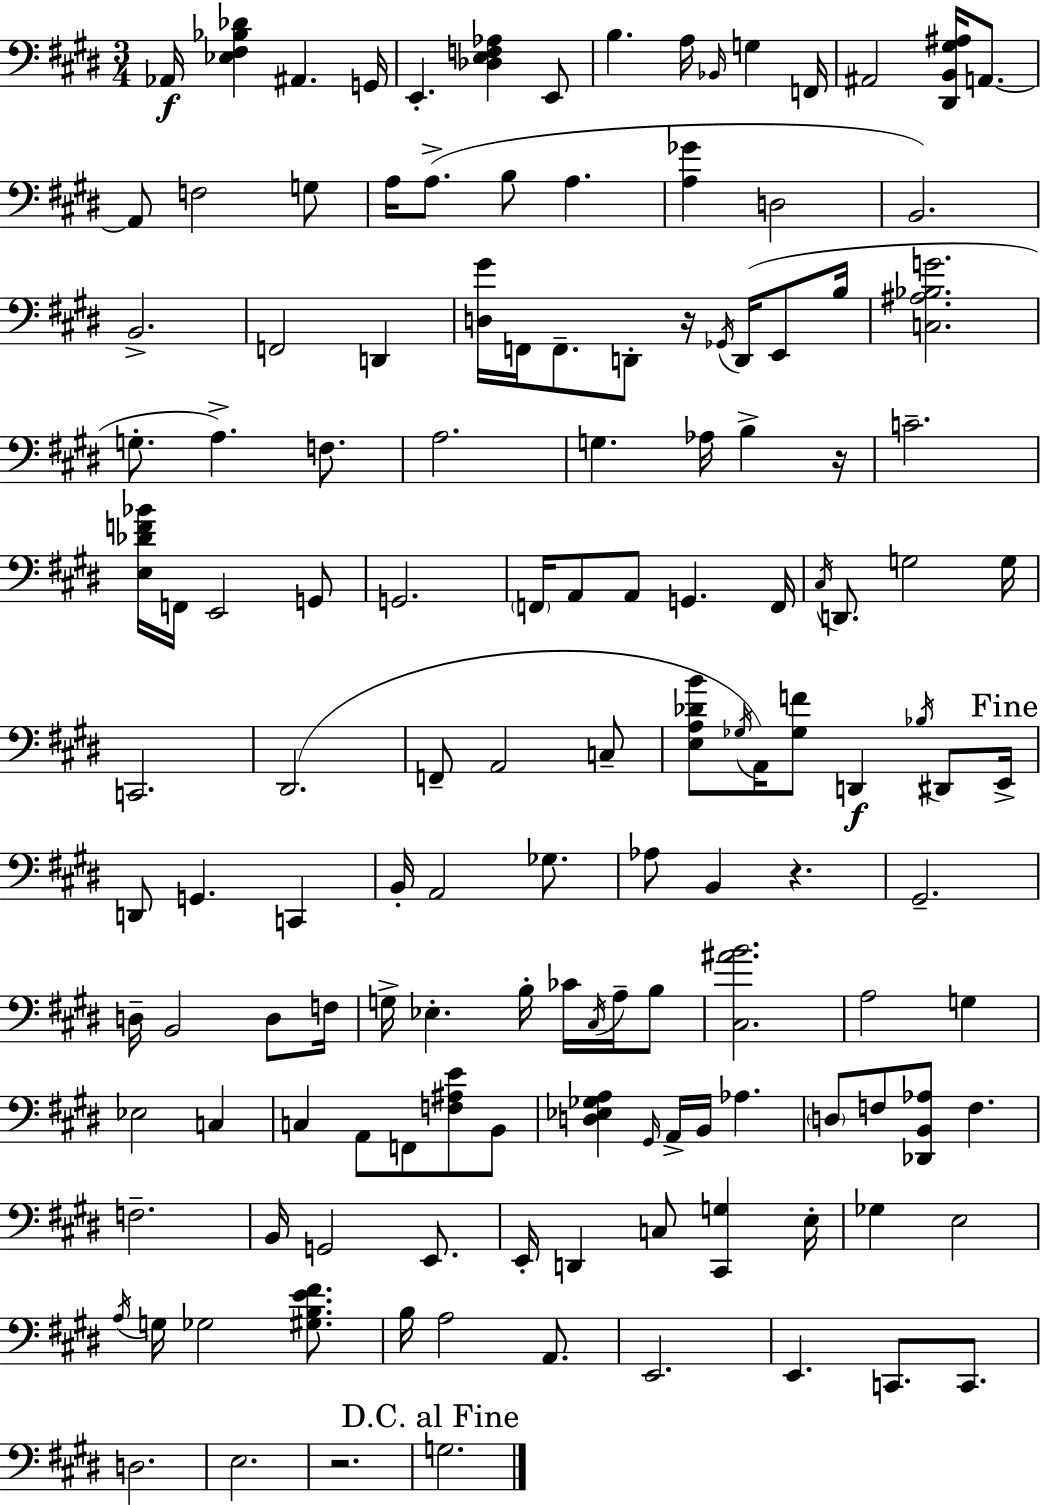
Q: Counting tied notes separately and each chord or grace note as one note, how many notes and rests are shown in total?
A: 140